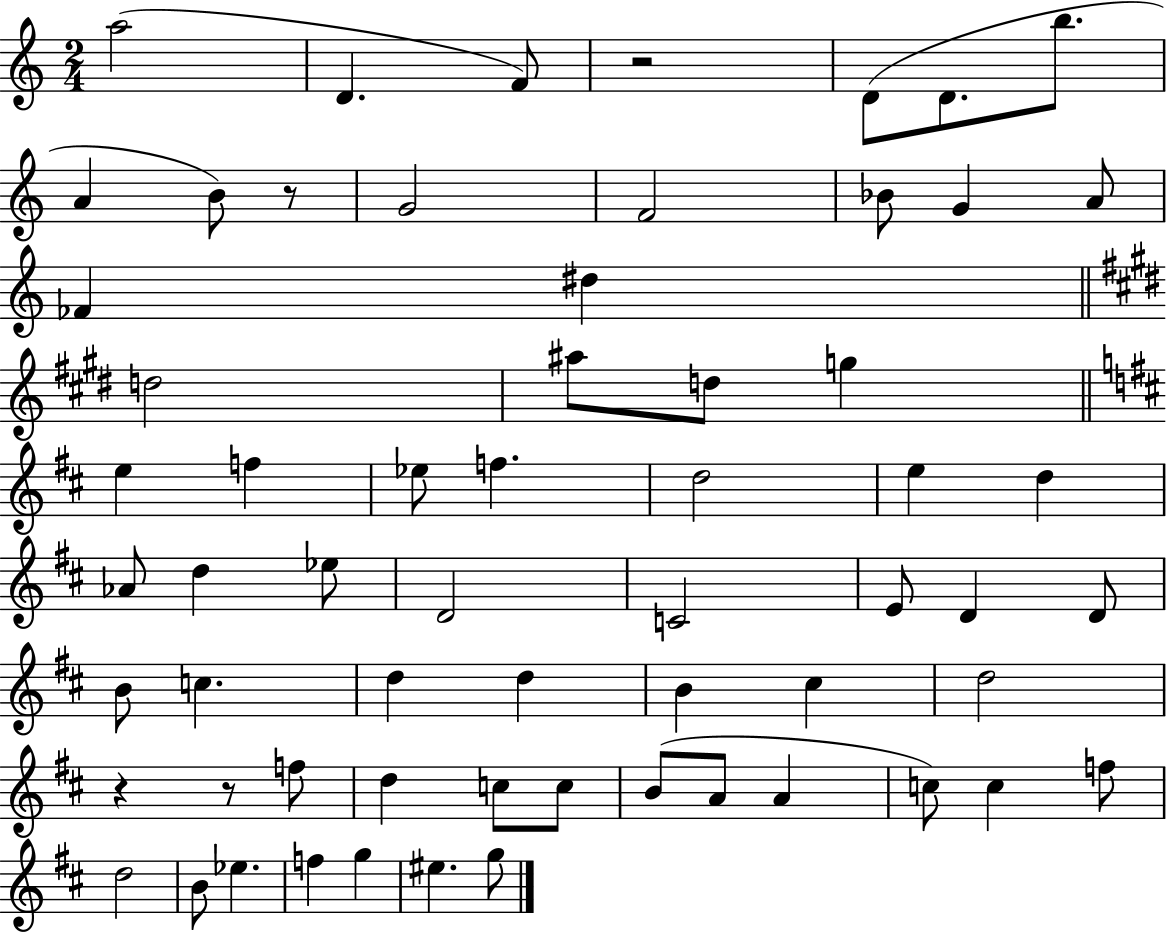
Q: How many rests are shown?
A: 4